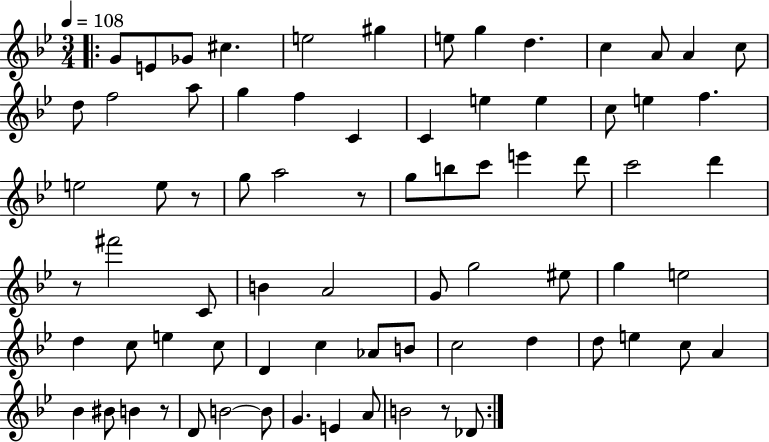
X:1
T:
M:3/4
L:1/8
Q:1/4=108
K:Bb
|: G =E _G ^c3 | =e4 ^g2 | =e g2 d3 | c2 A A2 c |
d f4 a | g2 f2 C2 | C2 =e2 =e2 | c =e2 f3 |
=e4 =e z | g a4 z | g =b c' =e'2 d' | c'4 d'2 |
z ^f'4 C | =B2 A4 | G g4 ^e | g2 =e4 |
d2 c =e2 c | D2 c2 _A =B | c4 d2 | d =e2 c A2 |
B2 ^B =B2 z | D =B4- =B | G3 =E2 A | =B4 z _D :|